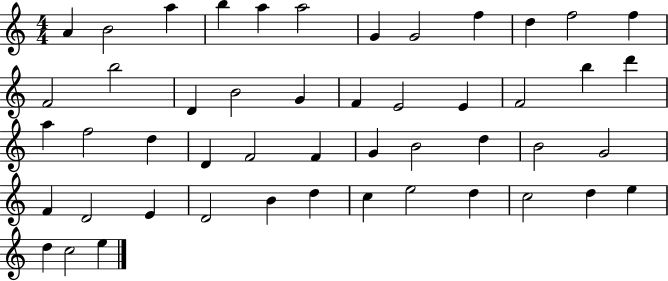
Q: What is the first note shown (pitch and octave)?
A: A4